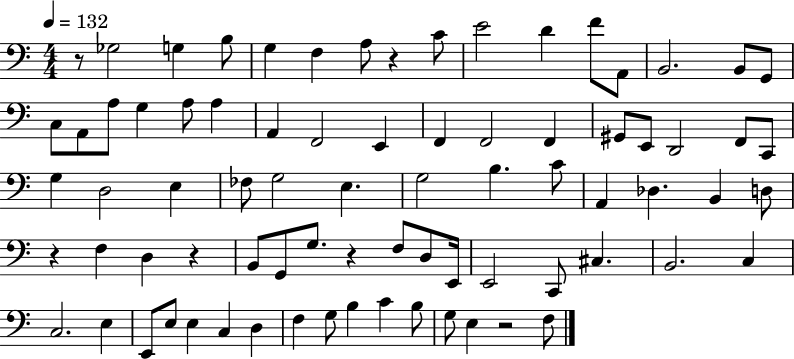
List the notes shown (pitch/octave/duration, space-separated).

R/e Gb3/h G3/q B3/e G3/q F3/q A3/e R/q C4/e E4/h D4/q F4/e A2/e B2/h. B2/e G2/e C3/e A2/e A3/e G3/q A3/e A3/q A2/q F2/h E2/q F2/q F2/h F2/q G#2/e E2/e D2/h F2/e C2/e G3/q D3/h E3/q Fb3/e G3/h E3/q. G3/h B3/q. C4/e A2/q Db3/q. B2/q D3/e R/q F3/q D3/q R/q B2/e G2/e G3/e. R/q F3/e D3/e E2/s E2/h C2/e C#3/q. B2/h. C3/q C3/h. E3/q E2/e E3/e E3/q C3/q D3/q F3/q G3/e B3/q C4/q B3/e G3/e E3/q R/h F3/e